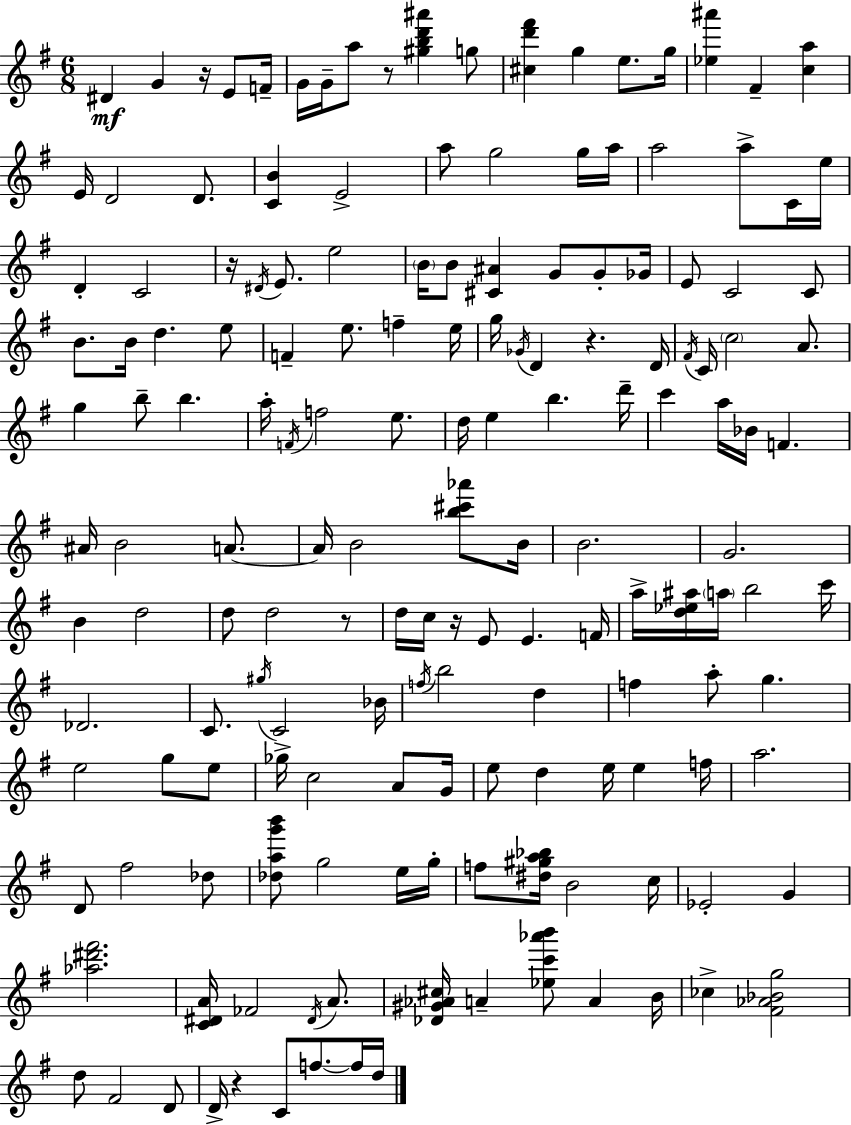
D#4/q G4/q R/s E4/e F4/s G4/s G4/s A5/e R/e [G#5,B5,D6,A#6]/q G5/e [C#5,D6,F#6]/q G5/q E5/e. G5/s [Eb5,A#6]/q F#4/q [C5,A5]/q E4/s D4/h D4/e. [C4,B4]/q E4/h A5/e G5/h G5/s A5/s A5/h A5/e C4/s E5/s D4/q C4/h R/s {D#4/s} E4/e. E5/h B4/s B4/e [C#4,A#4]/q G4/e G4/e Gb4/s E4/e C4/h C4/e B4/e. B4/s D5/q. E5/e F4/q E5/e. F5/q E5/s G5/s {Gb4/s} D4/q R/q. D4/s {F#4/s} C4/s C5/h A4/e. G5/q B5/e B5/q. A5/s {F4/s} F5/h E5/e. D5/s E5/q B5/q. D6/s C6/q A5/s Bb4/s F4/q. A#4/s B4/h A4/e. A4/s B4/h [B5,C#6,Ab6]/e B4/s B4/h. G4/h. B4/q D5/h D5/e D5/h R/e D5/s C5/s R/s E4/e E4/q. F4/s A5/s [D5,Eb5,A#5]/s A5/s B5/h C6/s Db4/h. C4/e. {G#5/s} C4/h Bb4/s {F5/s} B5/h D5/q F5/q A5/e G5/q. E5/h G5/e E5/e Gb5/s C5/h A4/e G4/s E5/e D5/q E5/s E5/q F5/s A5/h. D4/e F#5/h Db5/e [Db5,A5,G6,B6]/e G5/h E5/s G5/s F5/e [D#5,G#5,A5,Bb5]/s B4/h C5/s Eb4/h G4/q [Ab5,D#6,F#6]/h. [C4,D#4,A4]/s Fb4/h {D#4/s} A4/e. [Db4,G#4,Ab4,C#5]/s A4/q [Eb5,C6,Ab6,B6]/e A4/q B4/s Cb5/q [F#4,Ab4,Bb4,G5]/h D5/e F#4/h D4/e D4/s R/q C4/e F5/e. F5/s D5/s